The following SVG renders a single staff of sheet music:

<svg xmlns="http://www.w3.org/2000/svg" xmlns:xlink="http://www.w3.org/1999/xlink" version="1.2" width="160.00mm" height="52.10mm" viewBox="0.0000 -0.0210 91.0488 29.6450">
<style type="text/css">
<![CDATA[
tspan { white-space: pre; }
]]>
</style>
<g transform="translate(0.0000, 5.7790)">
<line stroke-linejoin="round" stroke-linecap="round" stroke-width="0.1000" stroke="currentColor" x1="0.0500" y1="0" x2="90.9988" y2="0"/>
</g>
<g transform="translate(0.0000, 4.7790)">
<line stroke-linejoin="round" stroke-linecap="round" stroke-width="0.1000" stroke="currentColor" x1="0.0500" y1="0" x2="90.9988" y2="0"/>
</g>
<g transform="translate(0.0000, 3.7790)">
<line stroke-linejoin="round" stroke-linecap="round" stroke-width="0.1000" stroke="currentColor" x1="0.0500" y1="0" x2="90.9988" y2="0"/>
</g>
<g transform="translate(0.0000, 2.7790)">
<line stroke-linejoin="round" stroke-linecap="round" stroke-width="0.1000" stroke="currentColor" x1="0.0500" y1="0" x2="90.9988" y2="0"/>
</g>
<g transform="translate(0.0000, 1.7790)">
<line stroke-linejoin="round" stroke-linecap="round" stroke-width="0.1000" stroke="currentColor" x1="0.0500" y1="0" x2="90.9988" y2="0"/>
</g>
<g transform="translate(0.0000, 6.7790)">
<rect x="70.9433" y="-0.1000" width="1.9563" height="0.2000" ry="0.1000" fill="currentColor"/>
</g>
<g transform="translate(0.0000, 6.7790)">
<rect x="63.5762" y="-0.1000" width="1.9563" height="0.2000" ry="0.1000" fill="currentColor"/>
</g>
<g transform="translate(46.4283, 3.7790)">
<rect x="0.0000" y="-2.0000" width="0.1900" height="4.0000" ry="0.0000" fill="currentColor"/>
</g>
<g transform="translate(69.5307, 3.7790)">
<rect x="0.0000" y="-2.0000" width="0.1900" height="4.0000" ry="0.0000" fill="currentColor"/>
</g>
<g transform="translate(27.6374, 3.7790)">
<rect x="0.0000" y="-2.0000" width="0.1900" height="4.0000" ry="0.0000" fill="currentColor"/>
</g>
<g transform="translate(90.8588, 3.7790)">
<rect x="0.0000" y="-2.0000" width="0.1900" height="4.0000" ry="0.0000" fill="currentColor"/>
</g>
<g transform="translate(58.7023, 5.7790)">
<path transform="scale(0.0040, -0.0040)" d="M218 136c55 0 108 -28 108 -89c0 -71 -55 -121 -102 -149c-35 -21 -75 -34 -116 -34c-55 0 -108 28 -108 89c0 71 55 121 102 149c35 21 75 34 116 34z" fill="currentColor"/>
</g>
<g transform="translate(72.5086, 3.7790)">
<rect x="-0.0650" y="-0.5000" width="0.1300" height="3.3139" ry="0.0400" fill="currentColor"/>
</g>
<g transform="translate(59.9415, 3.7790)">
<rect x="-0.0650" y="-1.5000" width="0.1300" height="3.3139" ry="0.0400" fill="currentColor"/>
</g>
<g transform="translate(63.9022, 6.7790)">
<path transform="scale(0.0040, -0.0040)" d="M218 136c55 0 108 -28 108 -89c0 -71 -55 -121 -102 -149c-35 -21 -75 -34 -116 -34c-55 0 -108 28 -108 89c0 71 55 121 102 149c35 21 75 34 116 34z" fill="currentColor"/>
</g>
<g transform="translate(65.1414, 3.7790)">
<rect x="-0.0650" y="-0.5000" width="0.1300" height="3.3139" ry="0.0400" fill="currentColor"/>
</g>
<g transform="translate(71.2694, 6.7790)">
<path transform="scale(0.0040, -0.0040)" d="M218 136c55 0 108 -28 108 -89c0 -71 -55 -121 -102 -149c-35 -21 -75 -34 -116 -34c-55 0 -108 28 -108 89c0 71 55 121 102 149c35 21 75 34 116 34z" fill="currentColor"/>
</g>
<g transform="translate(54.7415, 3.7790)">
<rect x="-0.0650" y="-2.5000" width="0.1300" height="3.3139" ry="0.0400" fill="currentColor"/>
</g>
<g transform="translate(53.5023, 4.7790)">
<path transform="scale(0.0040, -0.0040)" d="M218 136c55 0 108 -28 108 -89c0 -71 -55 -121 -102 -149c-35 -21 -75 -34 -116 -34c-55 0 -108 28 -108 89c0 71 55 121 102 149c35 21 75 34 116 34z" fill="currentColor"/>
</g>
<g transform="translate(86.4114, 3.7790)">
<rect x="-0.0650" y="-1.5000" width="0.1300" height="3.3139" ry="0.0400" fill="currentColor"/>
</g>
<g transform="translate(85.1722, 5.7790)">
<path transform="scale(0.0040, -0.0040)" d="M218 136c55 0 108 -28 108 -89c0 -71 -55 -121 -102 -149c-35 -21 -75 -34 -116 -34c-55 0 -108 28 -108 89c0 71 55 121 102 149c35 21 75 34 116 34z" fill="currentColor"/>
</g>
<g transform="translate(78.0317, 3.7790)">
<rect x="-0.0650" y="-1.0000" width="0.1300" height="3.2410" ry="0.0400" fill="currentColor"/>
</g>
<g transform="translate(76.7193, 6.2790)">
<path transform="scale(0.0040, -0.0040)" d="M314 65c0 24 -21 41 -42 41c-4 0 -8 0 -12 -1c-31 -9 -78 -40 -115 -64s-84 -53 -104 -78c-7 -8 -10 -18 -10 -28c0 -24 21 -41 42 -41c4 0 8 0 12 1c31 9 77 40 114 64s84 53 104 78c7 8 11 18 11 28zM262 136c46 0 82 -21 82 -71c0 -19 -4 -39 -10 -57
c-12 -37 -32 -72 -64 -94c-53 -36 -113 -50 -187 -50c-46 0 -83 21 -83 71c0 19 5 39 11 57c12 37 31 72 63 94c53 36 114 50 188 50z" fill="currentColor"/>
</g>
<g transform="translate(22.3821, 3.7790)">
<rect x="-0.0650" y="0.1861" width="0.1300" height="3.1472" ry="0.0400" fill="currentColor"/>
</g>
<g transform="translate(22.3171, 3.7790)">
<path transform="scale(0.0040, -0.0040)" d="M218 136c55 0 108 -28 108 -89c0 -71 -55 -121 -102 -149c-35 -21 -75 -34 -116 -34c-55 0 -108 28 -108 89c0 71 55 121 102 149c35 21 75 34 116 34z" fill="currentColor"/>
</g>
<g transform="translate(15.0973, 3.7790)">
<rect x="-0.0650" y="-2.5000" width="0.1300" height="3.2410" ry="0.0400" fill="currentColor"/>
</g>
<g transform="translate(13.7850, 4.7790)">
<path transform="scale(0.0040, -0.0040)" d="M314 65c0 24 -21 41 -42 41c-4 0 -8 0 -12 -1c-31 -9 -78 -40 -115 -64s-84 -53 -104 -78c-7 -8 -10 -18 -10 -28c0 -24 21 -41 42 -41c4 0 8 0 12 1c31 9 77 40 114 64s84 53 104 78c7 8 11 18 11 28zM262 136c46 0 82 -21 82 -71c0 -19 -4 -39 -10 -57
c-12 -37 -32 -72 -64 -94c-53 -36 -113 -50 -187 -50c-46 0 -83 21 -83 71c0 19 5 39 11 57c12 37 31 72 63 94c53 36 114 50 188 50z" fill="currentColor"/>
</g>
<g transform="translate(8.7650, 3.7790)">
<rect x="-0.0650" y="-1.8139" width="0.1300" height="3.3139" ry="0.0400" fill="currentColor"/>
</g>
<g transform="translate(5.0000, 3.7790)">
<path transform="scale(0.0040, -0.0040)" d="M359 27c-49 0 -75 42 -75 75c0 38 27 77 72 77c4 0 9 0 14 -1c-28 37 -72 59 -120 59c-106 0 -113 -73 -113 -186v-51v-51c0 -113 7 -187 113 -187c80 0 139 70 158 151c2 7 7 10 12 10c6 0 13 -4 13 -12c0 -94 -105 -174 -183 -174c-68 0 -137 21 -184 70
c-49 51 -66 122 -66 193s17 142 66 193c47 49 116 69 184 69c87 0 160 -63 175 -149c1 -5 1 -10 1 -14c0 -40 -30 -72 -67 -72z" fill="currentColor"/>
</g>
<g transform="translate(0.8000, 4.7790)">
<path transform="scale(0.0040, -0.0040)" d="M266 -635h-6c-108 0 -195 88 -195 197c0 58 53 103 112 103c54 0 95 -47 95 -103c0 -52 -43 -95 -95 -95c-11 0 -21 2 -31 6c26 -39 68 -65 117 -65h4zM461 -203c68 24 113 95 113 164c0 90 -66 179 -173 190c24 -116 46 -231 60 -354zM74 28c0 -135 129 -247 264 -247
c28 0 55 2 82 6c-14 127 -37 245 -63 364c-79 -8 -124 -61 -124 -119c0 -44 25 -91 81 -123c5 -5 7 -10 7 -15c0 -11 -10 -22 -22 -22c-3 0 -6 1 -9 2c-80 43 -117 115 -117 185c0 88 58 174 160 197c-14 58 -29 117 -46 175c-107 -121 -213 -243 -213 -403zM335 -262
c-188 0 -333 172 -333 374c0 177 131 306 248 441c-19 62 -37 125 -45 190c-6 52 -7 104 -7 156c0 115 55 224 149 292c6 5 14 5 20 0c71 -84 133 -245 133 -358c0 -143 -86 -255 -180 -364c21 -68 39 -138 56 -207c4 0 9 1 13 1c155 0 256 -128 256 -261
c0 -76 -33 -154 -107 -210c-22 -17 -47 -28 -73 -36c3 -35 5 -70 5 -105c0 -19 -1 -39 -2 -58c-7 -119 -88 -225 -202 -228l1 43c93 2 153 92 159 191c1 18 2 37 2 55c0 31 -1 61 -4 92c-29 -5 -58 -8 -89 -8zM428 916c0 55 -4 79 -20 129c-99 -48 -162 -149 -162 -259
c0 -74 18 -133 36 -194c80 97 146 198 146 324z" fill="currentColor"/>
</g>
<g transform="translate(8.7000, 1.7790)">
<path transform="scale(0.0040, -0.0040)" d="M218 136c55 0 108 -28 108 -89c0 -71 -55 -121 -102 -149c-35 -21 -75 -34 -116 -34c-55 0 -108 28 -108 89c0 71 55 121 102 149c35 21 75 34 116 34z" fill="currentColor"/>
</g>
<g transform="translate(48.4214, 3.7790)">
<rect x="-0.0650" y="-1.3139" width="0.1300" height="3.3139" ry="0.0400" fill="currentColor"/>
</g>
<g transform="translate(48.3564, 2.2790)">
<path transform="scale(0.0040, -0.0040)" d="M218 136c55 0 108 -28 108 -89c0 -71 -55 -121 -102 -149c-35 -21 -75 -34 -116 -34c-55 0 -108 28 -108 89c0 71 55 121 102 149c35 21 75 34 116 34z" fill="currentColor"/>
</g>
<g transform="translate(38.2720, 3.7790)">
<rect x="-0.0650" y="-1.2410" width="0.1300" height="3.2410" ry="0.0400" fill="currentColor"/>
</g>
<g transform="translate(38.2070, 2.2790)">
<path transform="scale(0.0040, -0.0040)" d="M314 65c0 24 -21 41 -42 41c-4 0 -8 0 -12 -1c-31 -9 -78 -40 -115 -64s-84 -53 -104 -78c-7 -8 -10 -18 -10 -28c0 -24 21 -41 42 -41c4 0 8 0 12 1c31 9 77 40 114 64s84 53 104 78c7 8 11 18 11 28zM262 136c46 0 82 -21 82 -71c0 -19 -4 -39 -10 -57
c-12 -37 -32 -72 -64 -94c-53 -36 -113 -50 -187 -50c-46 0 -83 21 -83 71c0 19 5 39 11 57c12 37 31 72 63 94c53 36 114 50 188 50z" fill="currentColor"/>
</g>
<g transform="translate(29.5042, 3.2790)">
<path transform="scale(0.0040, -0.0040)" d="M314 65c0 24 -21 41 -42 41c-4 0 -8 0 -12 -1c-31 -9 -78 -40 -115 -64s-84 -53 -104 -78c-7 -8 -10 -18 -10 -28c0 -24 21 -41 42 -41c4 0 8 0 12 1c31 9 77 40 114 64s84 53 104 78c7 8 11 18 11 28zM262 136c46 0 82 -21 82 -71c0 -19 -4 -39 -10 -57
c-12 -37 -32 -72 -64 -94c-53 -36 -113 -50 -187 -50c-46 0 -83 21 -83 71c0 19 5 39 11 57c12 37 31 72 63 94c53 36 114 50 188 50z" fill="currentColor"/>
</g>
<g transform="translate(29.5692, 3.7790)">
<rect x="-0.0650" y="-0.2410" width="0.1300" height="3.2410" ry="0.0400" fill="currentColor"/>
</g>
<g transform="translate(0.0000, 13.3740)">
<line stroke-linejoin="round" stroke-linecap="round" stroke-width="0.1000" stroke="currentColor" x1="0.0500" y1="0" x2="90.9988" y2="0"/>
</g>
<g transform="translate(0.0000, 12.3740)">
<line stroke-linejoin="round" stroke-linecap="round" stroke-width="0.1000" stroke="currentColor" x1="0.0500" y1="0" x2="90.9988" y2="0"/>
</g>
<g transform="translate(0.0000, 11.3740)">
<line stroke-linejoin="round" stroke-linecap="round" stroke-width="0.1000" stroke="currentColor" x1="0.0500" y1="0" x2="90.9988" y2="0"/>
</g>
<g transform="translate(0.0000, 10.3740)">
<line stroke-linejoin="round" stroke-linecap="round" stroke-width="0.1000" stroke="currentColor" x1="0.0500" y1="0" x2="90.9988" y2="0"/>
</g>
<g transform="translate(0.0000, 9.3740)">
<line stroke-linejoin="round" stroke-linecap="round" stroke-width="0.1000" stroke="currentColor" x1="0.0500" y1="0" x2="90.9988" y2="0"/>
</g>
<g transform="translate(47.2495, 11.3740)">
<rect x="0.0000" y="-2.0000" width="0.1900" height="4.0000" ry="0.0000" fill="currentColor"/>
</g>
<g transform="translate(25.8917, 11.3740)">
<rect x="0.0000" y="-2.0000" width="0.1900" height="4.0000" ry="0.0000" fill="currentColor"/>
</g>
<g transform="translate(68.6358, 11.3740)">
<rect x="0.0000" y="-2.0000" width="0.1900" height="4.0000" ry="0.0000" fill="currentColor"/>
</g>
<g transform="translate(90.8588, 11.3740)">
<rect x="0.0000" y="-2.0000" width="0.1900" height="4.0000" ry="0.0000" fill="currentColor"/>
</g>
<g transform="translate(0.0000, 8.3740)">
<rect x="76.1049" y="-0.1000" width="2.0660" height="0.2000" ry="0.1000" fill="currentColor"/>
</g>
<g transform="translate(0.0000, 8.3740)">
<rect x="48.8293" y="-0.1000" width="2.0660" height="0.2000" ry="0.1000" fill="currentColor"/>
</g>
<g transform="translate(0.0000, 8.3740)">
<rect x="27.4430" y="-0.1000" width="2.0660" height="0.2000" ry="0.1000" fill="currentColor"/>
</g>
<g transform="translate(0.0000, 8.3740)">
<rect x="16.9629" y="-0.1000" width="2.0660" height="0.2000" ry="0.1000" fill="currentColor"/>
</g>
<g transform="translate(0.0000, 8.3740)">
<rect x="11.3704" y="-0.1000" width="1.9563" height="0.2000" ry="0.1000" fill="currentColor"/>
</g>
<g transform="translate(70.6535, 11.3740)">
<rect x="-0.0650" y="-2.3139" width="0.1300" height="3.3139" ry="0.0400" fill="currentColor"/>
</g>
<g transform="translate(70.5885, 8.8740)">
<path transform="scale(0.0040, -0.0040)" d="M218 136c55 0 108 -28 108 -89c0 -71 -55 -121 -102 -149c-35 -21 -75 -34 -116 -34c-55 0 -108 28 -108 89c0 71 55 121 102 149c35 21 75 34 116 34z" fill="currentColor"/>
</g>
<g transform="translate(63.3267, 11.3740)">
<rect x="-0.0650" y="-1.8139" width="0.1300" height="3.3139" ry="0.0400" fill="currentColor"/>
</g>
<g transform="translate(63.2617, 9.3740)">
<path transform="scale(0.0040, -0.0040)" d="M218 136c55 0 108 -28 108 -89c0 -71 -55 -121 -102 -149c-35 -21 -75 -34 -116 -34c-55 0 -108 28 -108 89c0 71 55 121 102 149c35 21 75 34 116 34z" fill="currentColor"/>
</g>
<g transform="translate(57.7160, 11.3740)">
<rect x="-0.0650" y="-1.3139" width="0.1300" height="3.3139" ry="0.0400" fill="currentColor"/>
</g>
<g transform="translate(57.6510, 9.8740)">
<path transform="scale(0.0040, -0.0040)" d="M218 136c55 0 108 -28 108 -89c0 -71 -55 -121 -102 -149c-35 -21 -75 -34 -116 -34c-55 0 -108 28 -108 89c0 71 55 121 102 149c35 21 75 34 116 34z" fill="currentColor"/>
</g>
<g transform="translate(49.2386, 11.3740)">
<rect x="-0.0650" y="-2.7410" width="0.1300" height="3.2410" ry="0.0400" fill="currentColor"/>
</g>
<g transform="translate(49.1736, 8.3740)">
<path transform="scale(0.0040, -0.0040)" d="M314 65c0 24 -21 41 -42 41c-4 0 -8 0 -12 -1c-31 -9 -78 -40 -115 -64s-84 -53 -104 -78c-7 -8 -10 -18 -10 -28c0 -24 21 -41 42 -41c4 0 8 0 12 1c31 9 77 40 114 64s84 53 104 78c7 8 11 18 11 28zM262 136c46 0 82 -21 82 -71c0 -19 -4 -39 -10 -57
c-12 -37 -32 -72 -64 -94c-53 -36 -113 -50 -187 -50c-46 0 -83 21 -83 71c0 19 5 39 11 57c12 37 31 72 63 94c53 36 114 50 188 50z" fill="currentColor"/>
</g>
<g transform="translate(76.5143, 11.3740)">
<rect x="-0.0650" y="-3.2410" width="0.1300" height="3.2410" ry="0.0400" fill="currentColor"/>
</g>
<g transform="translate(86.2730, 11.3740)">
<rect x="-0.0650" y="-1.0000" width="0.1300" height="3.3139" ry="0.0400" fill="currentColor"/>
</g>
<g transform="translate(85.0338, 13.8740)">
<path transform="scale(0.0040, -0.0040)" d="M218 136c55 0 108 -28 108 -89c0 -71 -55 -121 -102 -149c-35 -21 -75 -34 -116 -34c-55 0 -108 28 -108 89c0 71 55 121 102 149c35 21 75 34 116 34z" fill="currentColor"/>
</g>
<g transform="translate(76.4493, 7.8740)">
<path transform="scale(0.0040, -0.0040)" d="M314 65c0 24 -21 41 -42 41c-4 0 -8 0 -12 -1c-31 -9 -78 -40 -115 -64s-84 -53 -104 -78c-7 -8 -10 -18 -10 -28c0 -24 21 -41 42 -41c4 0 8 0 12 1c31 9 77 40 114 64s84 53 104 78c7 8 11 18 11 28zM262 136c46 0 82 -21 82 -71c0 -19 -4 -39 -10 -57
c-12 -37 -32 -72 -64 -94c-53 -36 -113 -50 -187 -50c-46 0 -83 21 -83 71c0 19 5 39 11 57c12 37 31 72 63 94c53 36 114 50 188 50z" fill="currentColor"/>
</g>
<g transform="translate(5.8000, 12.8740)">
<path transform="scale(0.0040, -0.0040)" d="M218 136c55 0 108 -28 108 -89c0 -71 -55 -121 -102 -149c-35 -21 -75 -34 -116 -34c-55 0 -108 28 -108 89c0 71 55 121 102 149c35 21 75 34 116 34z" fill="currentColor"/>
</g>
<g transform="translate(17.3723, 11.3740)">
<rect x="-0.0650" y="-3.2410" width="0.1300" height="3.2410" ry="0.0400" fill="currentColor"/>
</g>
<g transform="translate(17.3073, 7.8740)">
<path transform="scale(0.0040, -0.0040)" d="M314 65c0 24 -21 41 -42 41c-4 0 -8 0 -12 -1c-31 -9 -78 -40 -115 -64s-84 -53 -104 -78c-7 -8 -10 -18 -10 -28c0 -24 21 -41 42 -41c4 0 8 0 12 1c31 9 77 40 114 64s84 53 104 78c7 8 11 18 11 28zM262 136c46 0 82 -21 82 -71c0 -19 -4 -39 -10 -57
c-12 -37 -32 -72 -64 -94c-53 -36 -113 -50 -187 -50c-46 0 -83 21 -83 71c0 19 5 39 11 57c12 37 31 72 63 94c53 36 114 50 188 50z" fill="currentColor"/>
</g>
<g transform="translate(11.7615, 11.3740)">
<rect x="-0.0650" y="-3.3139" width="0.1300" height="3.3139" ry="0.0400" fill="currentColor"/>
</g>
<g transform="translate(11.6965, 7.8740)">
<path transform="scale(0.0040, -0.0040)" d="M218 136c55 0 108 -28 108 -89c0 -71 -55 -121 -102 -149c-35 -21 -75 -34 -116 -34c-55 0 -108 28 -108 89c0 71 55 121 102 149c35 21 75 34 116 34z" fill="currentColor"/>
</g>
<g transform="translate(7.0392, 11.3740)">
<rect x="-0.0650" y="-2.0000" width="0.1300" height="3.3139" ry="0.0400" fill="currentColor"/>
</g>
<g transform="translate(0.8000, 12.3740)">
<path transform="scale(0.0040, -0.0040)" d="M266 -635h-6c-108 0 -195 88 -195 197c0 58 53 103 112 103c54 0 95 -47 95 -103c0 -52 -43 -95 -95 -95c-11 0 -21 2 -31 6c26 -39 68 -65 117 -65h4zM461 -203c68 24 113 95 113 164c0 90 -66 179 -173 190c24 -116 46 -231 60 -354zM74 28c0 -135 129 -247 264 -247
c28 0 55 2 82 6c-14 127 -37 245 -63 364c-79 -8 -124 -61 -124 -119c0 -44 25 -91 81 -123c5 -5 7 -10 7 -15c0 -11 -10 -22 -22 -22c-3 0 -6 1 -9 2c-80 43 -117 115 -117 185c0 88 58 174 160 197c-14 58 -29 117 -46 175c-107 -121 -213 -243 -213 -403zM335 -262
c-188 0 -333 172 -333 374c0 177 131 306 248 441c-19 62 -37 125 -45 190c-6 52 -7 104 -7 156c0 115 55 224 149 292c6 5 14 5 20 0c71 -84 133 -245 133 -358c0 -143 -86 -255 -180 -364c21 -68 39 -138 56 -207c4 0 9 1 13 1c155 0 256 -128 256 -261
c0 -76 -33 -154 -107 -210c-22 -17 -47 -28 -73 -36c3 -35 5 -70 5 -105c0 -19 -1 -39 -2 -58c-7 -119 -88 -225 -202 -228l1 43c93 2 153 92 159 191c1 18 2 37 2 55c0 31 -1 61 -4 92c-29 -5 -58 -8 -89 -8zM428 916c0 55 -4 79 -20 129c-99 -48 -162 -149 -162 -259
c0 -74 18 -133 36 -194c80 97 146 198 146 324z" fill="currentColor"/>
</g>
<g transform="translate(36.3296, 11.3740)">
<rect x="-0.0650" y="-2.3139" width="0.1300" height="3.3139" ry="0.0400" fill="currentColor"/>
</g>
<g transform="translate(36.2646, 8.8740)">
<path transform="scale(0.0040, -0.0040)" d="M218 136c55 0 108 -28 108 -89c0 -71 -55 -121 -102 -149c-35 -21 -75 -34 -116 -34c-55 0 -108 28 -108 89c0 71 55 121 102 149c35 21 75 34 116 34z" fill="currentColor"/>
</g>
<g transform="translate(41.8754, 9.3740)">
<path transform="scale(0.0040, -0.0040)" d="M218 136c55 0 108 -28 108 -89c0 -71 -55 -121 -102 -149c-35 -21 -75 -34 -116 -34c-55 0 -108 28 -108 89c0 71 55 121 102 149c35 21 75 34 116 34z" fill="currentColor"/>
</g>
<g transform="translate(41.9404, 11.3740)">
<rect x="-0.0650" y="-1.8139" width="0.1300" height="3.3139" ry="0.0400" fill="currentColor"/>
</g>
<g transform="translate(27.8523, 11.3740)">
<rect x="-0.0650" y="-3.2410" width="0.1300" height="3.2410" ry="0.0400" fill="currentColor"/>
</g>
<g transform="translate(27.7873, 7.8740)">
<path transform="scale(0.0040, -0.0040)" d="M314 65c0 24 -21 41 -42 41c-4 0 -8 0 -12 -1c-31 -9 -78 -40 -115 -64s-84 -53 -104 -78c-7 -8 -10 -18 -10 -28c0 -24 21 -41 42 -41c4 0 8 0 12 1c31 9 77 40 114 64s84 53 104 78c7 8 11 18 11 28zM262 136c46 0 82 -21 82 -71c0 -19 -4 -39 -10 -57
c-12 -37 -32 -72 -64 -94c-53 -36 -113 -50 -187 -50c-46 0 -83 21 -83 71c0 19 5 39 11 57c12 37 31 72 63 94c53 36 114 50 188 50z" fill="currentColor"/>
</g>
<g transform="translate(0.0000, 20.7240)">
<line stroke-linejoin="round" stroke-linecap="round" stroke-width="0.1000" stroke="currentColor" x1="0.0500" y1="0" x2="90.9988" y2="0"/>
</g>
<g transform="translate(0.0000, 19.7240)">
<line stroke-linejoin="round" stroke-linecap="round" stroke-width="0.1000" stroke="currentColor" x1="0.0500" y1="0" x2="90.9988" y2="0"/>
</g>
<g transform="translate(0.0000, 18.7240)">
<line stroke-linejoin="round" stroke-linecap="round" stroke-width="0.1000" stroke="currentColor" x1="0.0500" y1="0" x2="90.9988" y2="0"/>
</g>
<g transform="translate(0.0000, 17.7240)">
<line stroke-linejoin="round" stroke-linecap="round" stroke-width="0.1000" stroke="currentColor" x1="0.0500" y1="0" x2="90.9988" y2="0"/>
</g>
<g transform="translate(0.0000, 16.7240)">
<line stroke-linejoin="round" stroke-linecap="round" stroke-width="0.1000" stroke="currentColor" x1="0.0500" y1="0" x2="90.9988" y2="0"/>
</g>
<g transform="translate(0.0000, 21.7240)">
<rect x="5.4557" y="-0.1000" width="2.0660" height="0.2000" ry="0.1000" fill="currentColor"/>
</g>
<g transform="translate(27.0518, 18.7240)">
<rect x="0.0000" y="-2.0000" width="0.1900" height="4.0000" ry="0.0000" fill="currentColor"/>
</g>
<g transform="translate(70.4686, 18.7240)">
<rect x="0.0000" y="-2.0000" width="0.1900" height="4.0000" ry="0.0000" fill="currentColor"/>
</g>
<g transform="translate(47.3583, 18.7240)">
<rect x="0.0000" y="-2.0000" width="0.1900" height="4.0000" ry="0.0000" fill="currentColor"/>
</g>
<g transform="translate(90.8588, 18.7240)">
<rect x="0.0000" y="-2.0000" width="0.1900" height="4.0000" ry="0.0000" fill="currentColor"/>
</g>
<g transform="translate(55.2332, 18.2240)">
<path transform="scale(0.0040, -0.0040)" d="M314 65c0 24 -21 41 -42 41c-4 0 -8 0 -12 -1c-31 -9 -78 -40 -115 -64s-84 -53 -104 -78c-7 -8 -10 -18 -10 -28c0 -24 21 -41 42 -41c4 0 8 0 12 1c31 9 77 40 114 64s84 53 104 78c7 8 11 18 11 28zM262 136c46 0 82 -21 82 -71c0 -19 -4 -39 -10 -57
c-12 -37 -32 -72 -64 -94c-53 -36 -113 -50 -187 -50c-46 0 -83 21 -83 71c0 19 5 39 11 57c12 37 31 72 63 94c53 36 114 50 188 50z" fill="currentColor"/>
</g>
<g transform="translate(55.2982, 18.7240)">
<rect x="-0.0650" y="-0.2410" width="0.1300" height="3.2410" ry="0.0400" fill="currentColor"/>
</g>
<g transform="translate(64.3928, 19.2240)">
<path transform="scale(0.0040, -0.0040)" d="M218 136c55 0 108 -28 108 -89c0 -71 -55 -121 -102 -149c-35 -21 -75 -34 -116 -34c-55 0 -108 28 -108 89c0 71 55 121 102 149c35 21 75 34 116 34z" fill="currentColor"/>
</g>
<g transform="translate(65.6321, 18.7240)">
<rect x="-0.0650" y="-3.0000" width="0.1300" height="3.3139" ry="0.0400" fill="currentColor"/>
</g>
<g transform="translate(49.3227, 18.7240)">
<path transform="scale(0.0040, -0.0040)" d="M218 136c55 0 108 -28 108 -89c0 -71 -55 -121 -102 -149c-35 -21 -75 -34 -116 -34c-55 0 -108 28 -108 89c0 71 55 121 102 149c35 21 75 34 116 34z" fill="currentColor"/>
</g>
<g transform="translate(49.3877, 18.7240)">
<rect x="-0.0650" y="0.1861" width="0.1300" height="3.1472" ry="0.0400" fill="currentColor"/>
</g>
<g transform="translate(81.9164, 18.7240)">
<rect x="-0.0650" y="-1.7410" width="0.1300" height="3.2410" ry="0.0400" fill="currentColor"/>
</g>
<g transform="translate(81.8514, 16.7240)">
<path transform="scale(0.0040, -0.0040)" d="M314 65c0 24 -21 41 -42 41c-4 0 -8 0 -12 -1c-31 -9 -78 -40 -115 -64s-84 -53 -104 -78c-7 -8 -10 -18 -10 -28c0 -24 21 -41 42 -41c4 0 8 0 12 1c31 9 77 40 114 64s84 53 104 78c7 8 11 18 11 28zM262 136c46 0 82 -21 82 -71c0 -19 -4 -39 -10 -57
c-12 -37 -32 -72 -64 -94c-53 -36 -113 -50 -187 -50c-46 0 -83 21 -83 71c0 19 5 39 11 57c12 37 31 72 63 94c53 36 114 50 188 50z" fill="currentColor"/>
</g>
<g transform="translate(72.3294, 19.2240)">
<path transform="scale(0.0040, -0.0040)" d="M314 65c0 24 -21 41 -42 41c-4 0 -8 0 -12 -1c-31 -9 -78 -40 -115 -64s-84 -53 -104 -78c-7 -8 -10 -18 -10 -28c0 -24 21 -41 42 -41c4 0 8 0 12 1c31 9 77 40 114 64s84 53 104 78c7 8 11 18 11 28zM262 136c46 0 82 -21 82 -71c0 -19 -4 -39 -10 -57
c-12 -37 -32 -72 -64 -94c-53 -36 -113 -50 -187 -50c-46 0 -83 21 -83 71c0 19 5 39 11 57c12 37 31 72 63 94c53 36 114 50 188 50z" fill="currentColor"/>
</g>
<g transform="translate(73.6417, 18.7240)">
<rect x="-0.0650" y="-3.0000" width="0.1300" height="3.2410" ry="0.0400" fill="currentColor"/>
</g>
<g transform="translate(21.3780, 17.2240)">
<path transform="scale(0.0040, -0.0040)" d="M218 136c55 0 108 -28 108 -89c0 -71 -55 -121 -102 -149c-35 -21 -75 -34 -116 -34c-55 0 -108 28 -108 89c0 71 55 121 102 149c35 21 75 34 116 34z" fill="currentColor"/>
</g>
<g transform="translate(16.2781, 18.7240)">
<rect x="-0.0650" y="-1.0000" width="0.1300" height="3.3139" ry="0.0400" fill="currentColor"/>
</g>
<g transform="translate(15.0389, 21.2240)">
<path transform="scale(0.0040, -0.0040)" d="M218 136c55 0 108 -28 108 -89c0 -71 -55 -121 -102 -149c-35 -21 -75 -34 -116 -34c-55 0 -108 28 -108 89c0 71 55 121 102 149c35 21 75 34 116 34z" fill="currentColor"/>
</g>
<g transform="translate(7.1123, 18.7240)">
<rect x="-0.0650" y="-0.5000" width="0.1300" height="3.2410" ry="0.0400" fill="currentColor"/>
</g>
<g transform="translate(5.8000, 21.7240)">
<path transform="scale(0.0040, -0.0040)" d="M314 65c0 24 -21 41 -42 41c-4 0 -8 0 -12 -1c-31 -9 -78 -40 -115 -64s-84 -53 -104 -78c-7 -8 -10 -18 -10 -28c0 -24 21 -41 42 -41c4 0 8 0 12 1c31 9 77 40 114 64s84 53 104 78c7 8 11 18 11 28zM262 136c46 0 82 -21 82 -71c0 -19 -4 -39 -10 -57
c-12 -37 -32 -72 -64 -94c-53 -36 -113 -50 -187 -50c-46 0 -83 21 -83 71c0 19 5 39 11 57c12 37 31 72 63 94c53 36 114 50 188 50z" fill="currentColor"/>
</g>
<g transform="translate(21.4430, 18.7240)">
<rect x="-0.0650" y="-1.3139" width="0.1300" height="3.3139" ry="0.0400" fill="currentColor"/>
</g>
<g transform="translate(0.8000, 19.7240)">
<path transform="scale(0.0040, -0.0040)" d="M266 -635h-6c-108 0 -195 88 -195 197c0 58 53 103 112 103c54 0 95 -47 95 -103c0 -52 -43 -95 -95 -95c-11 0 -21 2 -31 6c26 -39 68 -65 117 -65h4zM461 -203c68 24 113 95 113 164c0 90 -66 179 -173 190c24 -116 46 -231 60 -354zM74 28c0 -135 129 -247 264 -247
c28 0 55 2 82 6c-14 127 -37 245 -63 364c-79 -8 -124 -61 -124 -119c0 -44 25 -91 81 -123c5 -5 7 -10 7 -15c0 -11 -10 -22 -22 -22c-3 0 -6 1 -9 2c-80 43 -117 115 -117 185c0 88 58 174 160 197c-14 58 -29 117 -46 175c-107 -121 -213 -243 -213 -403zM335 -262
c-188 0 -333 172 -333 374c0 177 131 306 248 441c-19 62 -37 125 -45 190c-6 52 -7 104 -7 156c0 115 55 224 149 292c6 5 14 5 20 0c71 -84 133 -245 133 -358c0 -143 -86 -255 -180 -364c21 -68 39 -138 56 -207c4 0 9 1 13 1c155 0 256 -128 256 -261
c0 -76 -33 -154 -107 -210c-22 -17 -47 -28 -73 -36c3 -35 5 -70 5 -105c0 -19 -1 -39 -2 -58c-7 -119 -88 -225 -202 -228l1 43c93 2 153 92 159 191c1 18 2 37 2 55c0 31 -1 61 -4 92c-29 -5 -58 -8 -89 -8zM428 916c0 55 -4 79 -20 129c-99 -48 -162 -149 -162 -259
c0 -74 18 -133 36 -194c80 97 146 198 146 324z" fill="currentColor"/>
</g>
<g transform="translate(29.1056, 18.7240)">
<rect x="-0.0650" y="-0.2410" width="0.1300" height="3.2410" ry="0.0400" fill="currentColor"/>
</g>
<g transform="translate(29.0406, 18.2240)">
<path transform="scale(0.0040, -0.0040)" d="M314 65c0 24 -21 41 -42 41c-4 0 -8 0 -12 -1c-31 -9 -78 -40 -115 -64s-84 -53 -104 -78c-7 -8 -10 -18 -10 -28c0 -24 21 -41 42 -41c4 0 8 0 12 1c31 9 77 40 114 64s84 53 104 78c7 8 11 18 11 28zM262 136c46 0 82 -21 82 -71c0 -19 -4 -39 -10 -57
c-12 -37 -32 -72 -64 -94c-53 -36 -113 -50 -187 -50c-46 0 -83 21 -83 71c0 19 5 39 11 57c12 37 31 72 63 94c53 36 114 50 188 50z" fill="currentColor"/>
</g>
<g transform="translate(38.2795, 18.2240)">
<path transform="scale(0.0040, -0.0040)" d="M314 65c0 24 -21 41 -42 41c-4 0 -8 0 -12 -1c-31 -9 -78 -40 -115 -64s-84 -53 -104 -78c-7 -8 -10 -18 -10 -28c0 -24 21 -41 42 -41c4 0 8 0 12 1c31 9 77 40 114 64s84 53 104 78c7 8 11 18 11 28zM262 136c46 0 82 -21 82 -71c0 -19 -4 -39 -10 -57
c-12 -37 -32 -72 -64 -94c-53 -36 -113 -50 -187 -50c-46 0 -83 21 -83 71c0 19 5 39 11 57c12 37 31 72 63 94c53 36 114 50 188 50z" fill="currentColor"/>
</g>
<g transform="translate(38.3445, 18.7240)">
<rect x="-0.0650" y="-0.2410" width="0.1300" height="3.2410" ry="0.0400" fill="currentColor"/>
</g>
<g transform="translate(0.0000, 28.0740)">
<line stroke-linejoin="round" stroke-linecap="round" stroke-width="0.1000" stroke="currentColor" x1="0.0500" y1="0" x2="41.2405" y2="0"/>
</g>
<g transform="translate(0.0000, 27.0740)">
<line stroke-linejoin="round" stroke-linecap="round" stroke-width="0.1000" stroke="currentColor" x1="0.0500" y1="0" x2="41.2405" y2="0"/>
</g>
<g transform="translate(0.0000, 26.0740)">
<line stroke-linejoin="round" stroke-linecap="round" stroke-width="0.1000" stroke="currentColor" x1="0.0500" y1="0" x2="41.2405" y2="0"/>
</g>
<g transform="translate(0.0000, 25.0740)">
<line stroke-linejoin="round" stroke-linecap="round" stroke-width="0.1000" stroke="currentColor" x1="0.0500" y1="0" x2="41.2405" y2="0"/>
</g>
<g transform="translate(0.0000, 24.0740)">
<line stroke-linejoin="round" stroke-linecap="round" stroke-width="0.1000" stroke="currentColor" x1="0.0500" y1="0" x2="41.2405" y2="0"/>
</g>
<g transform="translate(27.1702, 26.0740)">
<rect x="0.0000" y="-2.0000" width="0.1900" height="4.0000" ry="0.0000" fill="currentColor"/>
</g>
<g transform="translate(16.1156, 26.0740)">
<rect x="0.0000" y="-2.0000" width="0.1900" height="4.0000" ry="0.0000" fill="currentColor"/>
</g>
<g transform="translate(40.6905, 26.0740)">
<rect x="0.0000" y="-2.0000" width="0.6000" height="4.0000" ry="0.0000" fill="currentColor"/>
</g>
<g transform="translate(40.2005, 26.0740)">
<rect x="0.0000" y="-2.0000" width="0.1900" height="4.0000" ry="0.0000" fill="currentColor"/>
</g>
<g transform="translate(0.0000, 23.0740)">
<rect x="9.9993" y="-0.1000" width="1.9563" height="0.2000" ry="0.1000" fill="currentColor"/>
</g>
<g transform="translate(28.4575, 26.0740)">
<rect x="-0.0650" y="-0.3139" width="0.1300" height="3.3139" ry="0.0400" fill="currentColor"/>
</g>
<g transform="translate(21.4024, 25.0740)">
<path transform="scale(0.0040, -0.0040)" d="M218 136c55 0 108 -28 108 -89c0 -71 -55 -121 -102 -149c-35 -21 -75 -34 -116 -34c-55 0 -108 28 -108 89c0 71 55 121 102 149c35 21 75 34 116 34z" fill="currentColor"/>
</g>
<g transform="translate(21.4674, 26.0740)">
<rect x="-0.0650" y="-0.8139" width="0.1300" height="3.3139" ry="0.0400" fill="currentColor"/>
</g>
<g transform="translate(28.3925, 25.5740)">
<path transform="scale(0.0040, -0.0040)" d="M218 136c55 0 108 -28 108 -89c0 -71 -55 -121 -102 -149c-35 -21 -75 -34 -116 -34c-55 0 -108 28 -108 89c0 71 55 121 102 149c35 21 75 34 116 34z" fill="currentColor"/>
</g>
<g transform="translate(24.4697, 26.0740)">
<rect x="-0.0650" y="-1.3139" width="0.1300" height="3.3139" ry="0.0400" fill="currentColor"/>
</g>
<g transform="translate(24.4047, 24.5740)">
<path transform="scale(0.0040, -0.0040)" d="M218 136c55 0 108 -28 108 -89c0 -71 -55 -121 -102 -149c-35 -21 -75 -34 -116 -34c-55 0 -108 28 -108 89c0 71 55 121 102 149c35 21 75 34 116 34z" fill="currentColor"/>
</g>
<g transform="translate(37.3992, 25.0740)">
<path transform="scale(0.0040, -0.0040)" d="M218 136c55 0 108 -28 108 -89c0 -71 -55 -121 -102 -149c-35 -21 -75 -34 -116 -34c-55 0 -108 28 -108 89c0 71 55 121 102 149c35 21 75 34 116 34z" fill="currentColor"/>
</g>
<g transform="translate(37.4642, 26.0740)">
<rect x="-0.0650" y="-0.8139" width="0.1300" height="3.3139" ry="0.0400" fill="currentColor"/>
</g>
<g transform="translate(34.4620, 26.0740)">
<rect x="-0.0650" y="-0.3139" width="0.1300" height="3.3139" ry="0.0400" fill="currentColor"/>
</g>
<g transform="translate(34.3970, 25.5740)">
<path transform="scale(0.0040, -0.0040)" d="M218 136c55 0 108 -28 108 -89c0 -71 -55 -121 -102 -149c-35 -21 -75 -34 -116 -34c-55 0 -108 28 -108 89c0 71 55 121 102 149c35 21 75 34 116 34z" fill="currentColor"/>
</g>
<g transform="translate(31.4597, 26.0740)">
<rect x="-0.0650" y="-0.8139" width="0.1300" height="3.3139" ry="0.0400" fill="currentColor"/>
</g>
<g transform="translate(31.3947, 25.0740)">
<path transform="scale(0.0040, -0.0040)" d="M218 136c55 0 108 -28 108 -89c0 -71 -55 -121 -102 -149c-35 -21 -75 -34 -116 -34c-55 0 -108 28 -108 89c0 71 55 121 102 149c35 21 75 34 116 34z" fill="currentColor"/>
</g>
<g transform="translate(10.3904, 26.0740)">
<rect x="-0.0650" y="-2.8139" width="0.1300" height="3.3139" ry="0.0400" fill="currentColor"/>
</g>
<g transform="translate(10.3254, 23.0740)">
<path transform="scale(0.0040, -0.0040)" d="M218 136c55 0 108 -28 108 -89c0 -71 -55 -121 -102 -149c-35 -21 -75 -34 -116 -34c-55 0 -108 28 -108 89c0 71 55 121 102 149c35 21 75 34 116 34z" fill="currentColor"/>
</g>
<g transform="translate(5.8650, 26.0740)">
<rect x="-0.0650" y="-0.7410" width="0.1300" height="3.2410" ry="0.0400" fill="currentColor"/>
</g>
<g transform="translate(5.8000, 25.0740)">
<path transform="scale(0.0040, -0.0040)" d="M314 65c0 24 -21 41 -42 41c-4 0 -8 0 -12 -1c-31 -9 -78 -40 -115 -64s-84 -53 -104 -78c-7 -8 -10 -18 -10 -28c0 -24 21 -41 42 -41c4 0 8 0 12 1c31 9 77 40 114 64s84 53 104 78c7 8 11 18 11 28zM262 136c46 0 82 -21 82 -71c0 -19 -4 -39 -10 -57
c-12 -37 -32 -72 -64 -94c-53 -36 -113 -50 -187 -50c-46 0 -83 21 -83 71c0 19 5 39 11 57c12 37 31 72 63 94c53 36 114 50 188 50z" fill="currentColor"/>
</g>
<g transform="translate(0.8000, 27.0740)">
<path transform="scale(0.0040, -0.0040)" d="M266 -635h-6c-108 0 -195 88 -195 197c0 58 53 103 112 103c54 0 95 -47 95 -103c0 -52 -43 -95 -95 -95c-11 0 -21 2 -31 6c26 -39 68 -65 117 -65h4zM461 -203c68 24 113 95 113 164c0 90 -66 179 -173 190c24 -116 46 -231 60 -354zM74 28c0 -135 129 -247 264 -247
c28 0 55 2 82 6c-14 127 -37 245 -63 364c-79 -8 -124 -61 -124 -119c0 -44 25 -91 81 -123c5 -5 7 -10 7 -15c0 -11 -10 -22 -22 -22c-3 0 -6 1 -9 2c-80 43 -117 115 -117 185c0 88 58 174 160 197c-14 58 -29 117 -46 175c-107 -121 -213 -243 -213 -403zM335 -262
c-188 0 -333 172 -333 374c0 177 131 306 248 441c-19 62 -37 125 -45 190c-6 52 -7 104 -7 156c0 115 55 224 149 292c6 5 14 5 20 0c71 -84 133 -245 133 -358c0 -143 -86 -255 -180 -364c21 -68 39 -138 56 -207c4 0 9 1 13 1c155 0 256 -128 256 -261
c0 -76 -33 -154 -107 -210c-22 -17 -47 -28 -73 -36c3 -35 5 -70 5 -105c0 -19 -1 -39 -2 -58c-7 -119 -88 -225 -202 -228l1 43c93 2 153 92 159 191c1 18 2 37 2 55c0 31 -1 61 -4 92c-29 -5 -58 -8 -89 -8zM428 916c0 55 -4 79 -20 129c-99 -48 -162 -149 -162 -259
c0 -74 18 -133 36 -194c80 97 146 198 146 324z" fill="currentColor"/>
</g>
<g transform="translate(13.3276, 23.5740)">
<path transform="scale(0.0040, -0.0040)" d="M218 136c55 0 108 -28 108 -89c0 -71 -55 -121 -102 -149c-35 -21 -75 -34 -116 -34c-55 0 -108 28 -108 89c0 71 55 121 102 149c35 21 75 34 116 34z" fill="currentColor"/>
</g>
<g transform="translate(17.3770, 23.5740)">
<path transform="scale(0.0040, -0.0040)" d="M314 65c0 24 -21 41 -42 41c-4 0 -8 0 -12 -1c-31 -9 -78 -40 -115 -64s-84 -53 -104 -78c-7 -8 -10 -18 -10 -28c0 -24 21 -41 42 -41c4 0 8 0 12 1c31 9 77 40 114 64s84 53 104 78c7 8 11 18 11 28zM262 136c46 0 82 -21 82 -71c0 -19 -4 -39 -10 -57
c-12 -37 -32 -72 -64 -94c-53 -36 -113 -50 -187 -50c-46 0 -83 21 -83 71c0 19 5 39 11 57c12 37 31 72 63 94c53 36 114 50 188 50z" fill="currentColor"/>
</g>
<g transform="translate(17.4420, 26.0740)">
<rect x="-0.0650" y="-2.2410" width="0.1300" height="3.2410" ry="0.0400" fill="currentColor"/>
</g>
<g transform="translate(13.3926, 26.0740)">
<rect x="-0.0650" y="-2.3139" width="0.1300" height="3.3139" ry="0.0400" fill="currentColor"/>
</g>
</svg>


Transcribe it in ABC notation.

X:1
T:
M:C
L:1/8
K:C
f2 G4 B2 | c4 e4 | e2 G2 E2 C2 | C2 D4 E2 |
F2 b2 b4 | b4 g2 f2 | a4 e2 f2 | g2 b4 D2 |
C4 D2 e2 | c4 c4 | B2 c4 A2 | A4 f4 |
d4 a2 g2 | g4 d2 e2 | c2 d2 c2 d2 |]